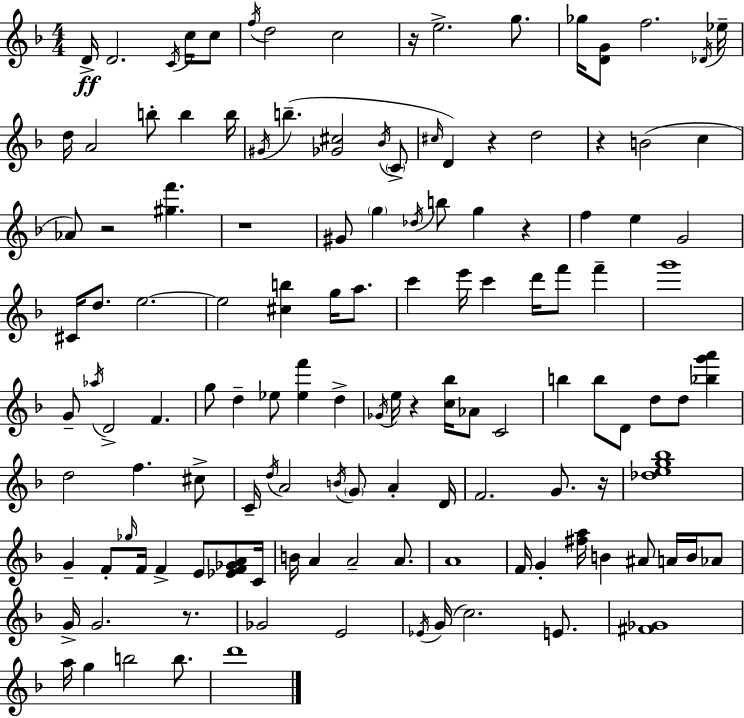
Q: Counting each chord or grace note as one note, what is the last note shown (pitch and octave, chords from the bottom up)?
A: D6